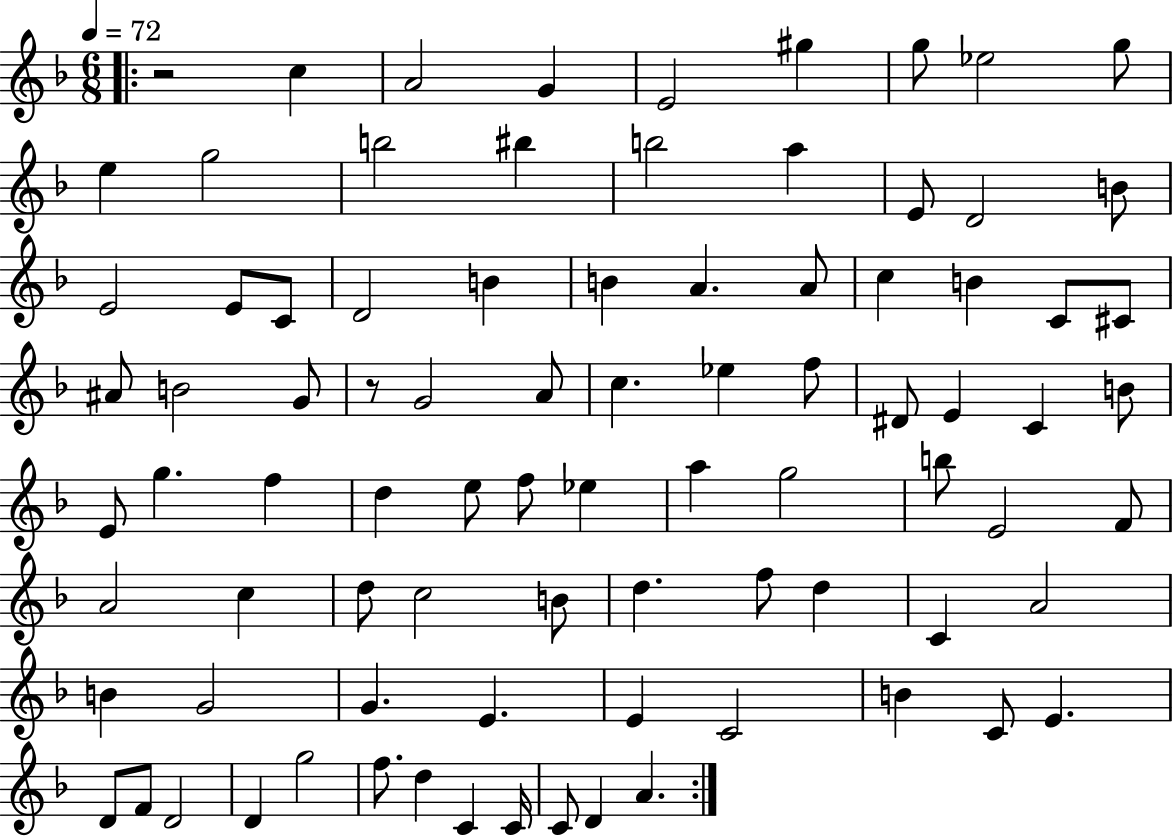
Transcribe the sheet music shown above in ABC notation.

X:1
T:
M:6/8
L:1/8
Q:1/4=72
K:F
|: z4 c2 | A4 G2 | E4 ^g2 | g _e4 g |
e2 g4 | =b4 ^b2 | =b4 a2 | E D4 =B |
E4 E C | D4 =B2 | =B2 A3 A | c2 =B2 C ^C |
^A =B4 G | z G4 A | c3 _e2 f | ^D E2 C2 =B |
E g3 f2 | d2 e f _e2 | a2 g4 | =b E4 F |
A4 c2 | d c4 =B | d3 f d2 | C2 A4 |
=B2 G4 | G3 E3 | E2 C4 | =B2 C E3 |
D F D4 | D2 g4 | f3/2 d2 C2 C/2 | C D2 A3 :|